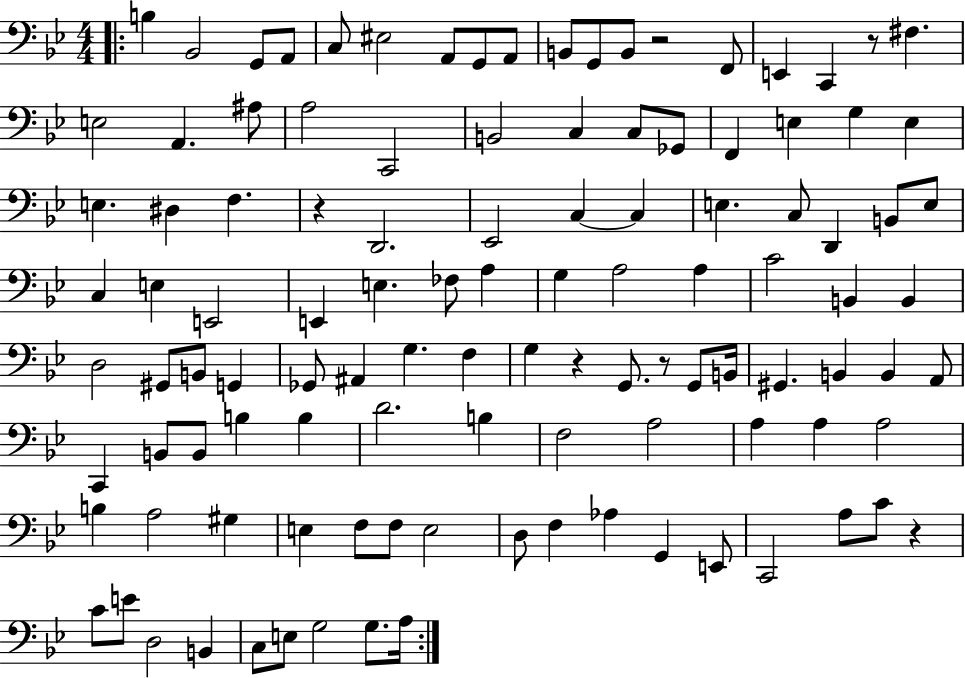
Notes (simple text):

B3/q Bb2/h G2/e A2/e C3/e E#3/h A2/e G2/e A2/e B2/e G2/e B2/e R/h F2/e E2/q C2/q R/e F#3/q. E3/h A2/q. A#3/e A3/h C2/h B2/h C3/q C3/e Gb2/e F2/q E3/q G3/q E3/q E3/q. D#3/q F3/q. R/q D2/h. Eb2/h C3/q C3/q E3/q. C3/e D2/q B2/e E3/e C3/q E3/q E2/h E2/q E3/q. Fb3/e A3/q G3/q A3/h A3/q C4/h B2/q B2/q D3/h G#2/e B2/e G2/q Gb2/e A#2/q G3/q. F3/q G3/q R/q G2/e. R/e G2/e B2/s G#2/q. B2/q B2/q A2/e C2/q B2/e B2/e B3/q B3/q D4/h. B3/q F3/h A3/h A3/q A3/q A3/h B3/q A3/h G#3/q E3/q F3/e F3/e E3/h D3/e F3/q Ab3/q G2/q E2/e C2/h A3/e C4/e R/q C4/e E4/e D3/h B2/q C3/e E3/e G3/h G3/e. A3/s